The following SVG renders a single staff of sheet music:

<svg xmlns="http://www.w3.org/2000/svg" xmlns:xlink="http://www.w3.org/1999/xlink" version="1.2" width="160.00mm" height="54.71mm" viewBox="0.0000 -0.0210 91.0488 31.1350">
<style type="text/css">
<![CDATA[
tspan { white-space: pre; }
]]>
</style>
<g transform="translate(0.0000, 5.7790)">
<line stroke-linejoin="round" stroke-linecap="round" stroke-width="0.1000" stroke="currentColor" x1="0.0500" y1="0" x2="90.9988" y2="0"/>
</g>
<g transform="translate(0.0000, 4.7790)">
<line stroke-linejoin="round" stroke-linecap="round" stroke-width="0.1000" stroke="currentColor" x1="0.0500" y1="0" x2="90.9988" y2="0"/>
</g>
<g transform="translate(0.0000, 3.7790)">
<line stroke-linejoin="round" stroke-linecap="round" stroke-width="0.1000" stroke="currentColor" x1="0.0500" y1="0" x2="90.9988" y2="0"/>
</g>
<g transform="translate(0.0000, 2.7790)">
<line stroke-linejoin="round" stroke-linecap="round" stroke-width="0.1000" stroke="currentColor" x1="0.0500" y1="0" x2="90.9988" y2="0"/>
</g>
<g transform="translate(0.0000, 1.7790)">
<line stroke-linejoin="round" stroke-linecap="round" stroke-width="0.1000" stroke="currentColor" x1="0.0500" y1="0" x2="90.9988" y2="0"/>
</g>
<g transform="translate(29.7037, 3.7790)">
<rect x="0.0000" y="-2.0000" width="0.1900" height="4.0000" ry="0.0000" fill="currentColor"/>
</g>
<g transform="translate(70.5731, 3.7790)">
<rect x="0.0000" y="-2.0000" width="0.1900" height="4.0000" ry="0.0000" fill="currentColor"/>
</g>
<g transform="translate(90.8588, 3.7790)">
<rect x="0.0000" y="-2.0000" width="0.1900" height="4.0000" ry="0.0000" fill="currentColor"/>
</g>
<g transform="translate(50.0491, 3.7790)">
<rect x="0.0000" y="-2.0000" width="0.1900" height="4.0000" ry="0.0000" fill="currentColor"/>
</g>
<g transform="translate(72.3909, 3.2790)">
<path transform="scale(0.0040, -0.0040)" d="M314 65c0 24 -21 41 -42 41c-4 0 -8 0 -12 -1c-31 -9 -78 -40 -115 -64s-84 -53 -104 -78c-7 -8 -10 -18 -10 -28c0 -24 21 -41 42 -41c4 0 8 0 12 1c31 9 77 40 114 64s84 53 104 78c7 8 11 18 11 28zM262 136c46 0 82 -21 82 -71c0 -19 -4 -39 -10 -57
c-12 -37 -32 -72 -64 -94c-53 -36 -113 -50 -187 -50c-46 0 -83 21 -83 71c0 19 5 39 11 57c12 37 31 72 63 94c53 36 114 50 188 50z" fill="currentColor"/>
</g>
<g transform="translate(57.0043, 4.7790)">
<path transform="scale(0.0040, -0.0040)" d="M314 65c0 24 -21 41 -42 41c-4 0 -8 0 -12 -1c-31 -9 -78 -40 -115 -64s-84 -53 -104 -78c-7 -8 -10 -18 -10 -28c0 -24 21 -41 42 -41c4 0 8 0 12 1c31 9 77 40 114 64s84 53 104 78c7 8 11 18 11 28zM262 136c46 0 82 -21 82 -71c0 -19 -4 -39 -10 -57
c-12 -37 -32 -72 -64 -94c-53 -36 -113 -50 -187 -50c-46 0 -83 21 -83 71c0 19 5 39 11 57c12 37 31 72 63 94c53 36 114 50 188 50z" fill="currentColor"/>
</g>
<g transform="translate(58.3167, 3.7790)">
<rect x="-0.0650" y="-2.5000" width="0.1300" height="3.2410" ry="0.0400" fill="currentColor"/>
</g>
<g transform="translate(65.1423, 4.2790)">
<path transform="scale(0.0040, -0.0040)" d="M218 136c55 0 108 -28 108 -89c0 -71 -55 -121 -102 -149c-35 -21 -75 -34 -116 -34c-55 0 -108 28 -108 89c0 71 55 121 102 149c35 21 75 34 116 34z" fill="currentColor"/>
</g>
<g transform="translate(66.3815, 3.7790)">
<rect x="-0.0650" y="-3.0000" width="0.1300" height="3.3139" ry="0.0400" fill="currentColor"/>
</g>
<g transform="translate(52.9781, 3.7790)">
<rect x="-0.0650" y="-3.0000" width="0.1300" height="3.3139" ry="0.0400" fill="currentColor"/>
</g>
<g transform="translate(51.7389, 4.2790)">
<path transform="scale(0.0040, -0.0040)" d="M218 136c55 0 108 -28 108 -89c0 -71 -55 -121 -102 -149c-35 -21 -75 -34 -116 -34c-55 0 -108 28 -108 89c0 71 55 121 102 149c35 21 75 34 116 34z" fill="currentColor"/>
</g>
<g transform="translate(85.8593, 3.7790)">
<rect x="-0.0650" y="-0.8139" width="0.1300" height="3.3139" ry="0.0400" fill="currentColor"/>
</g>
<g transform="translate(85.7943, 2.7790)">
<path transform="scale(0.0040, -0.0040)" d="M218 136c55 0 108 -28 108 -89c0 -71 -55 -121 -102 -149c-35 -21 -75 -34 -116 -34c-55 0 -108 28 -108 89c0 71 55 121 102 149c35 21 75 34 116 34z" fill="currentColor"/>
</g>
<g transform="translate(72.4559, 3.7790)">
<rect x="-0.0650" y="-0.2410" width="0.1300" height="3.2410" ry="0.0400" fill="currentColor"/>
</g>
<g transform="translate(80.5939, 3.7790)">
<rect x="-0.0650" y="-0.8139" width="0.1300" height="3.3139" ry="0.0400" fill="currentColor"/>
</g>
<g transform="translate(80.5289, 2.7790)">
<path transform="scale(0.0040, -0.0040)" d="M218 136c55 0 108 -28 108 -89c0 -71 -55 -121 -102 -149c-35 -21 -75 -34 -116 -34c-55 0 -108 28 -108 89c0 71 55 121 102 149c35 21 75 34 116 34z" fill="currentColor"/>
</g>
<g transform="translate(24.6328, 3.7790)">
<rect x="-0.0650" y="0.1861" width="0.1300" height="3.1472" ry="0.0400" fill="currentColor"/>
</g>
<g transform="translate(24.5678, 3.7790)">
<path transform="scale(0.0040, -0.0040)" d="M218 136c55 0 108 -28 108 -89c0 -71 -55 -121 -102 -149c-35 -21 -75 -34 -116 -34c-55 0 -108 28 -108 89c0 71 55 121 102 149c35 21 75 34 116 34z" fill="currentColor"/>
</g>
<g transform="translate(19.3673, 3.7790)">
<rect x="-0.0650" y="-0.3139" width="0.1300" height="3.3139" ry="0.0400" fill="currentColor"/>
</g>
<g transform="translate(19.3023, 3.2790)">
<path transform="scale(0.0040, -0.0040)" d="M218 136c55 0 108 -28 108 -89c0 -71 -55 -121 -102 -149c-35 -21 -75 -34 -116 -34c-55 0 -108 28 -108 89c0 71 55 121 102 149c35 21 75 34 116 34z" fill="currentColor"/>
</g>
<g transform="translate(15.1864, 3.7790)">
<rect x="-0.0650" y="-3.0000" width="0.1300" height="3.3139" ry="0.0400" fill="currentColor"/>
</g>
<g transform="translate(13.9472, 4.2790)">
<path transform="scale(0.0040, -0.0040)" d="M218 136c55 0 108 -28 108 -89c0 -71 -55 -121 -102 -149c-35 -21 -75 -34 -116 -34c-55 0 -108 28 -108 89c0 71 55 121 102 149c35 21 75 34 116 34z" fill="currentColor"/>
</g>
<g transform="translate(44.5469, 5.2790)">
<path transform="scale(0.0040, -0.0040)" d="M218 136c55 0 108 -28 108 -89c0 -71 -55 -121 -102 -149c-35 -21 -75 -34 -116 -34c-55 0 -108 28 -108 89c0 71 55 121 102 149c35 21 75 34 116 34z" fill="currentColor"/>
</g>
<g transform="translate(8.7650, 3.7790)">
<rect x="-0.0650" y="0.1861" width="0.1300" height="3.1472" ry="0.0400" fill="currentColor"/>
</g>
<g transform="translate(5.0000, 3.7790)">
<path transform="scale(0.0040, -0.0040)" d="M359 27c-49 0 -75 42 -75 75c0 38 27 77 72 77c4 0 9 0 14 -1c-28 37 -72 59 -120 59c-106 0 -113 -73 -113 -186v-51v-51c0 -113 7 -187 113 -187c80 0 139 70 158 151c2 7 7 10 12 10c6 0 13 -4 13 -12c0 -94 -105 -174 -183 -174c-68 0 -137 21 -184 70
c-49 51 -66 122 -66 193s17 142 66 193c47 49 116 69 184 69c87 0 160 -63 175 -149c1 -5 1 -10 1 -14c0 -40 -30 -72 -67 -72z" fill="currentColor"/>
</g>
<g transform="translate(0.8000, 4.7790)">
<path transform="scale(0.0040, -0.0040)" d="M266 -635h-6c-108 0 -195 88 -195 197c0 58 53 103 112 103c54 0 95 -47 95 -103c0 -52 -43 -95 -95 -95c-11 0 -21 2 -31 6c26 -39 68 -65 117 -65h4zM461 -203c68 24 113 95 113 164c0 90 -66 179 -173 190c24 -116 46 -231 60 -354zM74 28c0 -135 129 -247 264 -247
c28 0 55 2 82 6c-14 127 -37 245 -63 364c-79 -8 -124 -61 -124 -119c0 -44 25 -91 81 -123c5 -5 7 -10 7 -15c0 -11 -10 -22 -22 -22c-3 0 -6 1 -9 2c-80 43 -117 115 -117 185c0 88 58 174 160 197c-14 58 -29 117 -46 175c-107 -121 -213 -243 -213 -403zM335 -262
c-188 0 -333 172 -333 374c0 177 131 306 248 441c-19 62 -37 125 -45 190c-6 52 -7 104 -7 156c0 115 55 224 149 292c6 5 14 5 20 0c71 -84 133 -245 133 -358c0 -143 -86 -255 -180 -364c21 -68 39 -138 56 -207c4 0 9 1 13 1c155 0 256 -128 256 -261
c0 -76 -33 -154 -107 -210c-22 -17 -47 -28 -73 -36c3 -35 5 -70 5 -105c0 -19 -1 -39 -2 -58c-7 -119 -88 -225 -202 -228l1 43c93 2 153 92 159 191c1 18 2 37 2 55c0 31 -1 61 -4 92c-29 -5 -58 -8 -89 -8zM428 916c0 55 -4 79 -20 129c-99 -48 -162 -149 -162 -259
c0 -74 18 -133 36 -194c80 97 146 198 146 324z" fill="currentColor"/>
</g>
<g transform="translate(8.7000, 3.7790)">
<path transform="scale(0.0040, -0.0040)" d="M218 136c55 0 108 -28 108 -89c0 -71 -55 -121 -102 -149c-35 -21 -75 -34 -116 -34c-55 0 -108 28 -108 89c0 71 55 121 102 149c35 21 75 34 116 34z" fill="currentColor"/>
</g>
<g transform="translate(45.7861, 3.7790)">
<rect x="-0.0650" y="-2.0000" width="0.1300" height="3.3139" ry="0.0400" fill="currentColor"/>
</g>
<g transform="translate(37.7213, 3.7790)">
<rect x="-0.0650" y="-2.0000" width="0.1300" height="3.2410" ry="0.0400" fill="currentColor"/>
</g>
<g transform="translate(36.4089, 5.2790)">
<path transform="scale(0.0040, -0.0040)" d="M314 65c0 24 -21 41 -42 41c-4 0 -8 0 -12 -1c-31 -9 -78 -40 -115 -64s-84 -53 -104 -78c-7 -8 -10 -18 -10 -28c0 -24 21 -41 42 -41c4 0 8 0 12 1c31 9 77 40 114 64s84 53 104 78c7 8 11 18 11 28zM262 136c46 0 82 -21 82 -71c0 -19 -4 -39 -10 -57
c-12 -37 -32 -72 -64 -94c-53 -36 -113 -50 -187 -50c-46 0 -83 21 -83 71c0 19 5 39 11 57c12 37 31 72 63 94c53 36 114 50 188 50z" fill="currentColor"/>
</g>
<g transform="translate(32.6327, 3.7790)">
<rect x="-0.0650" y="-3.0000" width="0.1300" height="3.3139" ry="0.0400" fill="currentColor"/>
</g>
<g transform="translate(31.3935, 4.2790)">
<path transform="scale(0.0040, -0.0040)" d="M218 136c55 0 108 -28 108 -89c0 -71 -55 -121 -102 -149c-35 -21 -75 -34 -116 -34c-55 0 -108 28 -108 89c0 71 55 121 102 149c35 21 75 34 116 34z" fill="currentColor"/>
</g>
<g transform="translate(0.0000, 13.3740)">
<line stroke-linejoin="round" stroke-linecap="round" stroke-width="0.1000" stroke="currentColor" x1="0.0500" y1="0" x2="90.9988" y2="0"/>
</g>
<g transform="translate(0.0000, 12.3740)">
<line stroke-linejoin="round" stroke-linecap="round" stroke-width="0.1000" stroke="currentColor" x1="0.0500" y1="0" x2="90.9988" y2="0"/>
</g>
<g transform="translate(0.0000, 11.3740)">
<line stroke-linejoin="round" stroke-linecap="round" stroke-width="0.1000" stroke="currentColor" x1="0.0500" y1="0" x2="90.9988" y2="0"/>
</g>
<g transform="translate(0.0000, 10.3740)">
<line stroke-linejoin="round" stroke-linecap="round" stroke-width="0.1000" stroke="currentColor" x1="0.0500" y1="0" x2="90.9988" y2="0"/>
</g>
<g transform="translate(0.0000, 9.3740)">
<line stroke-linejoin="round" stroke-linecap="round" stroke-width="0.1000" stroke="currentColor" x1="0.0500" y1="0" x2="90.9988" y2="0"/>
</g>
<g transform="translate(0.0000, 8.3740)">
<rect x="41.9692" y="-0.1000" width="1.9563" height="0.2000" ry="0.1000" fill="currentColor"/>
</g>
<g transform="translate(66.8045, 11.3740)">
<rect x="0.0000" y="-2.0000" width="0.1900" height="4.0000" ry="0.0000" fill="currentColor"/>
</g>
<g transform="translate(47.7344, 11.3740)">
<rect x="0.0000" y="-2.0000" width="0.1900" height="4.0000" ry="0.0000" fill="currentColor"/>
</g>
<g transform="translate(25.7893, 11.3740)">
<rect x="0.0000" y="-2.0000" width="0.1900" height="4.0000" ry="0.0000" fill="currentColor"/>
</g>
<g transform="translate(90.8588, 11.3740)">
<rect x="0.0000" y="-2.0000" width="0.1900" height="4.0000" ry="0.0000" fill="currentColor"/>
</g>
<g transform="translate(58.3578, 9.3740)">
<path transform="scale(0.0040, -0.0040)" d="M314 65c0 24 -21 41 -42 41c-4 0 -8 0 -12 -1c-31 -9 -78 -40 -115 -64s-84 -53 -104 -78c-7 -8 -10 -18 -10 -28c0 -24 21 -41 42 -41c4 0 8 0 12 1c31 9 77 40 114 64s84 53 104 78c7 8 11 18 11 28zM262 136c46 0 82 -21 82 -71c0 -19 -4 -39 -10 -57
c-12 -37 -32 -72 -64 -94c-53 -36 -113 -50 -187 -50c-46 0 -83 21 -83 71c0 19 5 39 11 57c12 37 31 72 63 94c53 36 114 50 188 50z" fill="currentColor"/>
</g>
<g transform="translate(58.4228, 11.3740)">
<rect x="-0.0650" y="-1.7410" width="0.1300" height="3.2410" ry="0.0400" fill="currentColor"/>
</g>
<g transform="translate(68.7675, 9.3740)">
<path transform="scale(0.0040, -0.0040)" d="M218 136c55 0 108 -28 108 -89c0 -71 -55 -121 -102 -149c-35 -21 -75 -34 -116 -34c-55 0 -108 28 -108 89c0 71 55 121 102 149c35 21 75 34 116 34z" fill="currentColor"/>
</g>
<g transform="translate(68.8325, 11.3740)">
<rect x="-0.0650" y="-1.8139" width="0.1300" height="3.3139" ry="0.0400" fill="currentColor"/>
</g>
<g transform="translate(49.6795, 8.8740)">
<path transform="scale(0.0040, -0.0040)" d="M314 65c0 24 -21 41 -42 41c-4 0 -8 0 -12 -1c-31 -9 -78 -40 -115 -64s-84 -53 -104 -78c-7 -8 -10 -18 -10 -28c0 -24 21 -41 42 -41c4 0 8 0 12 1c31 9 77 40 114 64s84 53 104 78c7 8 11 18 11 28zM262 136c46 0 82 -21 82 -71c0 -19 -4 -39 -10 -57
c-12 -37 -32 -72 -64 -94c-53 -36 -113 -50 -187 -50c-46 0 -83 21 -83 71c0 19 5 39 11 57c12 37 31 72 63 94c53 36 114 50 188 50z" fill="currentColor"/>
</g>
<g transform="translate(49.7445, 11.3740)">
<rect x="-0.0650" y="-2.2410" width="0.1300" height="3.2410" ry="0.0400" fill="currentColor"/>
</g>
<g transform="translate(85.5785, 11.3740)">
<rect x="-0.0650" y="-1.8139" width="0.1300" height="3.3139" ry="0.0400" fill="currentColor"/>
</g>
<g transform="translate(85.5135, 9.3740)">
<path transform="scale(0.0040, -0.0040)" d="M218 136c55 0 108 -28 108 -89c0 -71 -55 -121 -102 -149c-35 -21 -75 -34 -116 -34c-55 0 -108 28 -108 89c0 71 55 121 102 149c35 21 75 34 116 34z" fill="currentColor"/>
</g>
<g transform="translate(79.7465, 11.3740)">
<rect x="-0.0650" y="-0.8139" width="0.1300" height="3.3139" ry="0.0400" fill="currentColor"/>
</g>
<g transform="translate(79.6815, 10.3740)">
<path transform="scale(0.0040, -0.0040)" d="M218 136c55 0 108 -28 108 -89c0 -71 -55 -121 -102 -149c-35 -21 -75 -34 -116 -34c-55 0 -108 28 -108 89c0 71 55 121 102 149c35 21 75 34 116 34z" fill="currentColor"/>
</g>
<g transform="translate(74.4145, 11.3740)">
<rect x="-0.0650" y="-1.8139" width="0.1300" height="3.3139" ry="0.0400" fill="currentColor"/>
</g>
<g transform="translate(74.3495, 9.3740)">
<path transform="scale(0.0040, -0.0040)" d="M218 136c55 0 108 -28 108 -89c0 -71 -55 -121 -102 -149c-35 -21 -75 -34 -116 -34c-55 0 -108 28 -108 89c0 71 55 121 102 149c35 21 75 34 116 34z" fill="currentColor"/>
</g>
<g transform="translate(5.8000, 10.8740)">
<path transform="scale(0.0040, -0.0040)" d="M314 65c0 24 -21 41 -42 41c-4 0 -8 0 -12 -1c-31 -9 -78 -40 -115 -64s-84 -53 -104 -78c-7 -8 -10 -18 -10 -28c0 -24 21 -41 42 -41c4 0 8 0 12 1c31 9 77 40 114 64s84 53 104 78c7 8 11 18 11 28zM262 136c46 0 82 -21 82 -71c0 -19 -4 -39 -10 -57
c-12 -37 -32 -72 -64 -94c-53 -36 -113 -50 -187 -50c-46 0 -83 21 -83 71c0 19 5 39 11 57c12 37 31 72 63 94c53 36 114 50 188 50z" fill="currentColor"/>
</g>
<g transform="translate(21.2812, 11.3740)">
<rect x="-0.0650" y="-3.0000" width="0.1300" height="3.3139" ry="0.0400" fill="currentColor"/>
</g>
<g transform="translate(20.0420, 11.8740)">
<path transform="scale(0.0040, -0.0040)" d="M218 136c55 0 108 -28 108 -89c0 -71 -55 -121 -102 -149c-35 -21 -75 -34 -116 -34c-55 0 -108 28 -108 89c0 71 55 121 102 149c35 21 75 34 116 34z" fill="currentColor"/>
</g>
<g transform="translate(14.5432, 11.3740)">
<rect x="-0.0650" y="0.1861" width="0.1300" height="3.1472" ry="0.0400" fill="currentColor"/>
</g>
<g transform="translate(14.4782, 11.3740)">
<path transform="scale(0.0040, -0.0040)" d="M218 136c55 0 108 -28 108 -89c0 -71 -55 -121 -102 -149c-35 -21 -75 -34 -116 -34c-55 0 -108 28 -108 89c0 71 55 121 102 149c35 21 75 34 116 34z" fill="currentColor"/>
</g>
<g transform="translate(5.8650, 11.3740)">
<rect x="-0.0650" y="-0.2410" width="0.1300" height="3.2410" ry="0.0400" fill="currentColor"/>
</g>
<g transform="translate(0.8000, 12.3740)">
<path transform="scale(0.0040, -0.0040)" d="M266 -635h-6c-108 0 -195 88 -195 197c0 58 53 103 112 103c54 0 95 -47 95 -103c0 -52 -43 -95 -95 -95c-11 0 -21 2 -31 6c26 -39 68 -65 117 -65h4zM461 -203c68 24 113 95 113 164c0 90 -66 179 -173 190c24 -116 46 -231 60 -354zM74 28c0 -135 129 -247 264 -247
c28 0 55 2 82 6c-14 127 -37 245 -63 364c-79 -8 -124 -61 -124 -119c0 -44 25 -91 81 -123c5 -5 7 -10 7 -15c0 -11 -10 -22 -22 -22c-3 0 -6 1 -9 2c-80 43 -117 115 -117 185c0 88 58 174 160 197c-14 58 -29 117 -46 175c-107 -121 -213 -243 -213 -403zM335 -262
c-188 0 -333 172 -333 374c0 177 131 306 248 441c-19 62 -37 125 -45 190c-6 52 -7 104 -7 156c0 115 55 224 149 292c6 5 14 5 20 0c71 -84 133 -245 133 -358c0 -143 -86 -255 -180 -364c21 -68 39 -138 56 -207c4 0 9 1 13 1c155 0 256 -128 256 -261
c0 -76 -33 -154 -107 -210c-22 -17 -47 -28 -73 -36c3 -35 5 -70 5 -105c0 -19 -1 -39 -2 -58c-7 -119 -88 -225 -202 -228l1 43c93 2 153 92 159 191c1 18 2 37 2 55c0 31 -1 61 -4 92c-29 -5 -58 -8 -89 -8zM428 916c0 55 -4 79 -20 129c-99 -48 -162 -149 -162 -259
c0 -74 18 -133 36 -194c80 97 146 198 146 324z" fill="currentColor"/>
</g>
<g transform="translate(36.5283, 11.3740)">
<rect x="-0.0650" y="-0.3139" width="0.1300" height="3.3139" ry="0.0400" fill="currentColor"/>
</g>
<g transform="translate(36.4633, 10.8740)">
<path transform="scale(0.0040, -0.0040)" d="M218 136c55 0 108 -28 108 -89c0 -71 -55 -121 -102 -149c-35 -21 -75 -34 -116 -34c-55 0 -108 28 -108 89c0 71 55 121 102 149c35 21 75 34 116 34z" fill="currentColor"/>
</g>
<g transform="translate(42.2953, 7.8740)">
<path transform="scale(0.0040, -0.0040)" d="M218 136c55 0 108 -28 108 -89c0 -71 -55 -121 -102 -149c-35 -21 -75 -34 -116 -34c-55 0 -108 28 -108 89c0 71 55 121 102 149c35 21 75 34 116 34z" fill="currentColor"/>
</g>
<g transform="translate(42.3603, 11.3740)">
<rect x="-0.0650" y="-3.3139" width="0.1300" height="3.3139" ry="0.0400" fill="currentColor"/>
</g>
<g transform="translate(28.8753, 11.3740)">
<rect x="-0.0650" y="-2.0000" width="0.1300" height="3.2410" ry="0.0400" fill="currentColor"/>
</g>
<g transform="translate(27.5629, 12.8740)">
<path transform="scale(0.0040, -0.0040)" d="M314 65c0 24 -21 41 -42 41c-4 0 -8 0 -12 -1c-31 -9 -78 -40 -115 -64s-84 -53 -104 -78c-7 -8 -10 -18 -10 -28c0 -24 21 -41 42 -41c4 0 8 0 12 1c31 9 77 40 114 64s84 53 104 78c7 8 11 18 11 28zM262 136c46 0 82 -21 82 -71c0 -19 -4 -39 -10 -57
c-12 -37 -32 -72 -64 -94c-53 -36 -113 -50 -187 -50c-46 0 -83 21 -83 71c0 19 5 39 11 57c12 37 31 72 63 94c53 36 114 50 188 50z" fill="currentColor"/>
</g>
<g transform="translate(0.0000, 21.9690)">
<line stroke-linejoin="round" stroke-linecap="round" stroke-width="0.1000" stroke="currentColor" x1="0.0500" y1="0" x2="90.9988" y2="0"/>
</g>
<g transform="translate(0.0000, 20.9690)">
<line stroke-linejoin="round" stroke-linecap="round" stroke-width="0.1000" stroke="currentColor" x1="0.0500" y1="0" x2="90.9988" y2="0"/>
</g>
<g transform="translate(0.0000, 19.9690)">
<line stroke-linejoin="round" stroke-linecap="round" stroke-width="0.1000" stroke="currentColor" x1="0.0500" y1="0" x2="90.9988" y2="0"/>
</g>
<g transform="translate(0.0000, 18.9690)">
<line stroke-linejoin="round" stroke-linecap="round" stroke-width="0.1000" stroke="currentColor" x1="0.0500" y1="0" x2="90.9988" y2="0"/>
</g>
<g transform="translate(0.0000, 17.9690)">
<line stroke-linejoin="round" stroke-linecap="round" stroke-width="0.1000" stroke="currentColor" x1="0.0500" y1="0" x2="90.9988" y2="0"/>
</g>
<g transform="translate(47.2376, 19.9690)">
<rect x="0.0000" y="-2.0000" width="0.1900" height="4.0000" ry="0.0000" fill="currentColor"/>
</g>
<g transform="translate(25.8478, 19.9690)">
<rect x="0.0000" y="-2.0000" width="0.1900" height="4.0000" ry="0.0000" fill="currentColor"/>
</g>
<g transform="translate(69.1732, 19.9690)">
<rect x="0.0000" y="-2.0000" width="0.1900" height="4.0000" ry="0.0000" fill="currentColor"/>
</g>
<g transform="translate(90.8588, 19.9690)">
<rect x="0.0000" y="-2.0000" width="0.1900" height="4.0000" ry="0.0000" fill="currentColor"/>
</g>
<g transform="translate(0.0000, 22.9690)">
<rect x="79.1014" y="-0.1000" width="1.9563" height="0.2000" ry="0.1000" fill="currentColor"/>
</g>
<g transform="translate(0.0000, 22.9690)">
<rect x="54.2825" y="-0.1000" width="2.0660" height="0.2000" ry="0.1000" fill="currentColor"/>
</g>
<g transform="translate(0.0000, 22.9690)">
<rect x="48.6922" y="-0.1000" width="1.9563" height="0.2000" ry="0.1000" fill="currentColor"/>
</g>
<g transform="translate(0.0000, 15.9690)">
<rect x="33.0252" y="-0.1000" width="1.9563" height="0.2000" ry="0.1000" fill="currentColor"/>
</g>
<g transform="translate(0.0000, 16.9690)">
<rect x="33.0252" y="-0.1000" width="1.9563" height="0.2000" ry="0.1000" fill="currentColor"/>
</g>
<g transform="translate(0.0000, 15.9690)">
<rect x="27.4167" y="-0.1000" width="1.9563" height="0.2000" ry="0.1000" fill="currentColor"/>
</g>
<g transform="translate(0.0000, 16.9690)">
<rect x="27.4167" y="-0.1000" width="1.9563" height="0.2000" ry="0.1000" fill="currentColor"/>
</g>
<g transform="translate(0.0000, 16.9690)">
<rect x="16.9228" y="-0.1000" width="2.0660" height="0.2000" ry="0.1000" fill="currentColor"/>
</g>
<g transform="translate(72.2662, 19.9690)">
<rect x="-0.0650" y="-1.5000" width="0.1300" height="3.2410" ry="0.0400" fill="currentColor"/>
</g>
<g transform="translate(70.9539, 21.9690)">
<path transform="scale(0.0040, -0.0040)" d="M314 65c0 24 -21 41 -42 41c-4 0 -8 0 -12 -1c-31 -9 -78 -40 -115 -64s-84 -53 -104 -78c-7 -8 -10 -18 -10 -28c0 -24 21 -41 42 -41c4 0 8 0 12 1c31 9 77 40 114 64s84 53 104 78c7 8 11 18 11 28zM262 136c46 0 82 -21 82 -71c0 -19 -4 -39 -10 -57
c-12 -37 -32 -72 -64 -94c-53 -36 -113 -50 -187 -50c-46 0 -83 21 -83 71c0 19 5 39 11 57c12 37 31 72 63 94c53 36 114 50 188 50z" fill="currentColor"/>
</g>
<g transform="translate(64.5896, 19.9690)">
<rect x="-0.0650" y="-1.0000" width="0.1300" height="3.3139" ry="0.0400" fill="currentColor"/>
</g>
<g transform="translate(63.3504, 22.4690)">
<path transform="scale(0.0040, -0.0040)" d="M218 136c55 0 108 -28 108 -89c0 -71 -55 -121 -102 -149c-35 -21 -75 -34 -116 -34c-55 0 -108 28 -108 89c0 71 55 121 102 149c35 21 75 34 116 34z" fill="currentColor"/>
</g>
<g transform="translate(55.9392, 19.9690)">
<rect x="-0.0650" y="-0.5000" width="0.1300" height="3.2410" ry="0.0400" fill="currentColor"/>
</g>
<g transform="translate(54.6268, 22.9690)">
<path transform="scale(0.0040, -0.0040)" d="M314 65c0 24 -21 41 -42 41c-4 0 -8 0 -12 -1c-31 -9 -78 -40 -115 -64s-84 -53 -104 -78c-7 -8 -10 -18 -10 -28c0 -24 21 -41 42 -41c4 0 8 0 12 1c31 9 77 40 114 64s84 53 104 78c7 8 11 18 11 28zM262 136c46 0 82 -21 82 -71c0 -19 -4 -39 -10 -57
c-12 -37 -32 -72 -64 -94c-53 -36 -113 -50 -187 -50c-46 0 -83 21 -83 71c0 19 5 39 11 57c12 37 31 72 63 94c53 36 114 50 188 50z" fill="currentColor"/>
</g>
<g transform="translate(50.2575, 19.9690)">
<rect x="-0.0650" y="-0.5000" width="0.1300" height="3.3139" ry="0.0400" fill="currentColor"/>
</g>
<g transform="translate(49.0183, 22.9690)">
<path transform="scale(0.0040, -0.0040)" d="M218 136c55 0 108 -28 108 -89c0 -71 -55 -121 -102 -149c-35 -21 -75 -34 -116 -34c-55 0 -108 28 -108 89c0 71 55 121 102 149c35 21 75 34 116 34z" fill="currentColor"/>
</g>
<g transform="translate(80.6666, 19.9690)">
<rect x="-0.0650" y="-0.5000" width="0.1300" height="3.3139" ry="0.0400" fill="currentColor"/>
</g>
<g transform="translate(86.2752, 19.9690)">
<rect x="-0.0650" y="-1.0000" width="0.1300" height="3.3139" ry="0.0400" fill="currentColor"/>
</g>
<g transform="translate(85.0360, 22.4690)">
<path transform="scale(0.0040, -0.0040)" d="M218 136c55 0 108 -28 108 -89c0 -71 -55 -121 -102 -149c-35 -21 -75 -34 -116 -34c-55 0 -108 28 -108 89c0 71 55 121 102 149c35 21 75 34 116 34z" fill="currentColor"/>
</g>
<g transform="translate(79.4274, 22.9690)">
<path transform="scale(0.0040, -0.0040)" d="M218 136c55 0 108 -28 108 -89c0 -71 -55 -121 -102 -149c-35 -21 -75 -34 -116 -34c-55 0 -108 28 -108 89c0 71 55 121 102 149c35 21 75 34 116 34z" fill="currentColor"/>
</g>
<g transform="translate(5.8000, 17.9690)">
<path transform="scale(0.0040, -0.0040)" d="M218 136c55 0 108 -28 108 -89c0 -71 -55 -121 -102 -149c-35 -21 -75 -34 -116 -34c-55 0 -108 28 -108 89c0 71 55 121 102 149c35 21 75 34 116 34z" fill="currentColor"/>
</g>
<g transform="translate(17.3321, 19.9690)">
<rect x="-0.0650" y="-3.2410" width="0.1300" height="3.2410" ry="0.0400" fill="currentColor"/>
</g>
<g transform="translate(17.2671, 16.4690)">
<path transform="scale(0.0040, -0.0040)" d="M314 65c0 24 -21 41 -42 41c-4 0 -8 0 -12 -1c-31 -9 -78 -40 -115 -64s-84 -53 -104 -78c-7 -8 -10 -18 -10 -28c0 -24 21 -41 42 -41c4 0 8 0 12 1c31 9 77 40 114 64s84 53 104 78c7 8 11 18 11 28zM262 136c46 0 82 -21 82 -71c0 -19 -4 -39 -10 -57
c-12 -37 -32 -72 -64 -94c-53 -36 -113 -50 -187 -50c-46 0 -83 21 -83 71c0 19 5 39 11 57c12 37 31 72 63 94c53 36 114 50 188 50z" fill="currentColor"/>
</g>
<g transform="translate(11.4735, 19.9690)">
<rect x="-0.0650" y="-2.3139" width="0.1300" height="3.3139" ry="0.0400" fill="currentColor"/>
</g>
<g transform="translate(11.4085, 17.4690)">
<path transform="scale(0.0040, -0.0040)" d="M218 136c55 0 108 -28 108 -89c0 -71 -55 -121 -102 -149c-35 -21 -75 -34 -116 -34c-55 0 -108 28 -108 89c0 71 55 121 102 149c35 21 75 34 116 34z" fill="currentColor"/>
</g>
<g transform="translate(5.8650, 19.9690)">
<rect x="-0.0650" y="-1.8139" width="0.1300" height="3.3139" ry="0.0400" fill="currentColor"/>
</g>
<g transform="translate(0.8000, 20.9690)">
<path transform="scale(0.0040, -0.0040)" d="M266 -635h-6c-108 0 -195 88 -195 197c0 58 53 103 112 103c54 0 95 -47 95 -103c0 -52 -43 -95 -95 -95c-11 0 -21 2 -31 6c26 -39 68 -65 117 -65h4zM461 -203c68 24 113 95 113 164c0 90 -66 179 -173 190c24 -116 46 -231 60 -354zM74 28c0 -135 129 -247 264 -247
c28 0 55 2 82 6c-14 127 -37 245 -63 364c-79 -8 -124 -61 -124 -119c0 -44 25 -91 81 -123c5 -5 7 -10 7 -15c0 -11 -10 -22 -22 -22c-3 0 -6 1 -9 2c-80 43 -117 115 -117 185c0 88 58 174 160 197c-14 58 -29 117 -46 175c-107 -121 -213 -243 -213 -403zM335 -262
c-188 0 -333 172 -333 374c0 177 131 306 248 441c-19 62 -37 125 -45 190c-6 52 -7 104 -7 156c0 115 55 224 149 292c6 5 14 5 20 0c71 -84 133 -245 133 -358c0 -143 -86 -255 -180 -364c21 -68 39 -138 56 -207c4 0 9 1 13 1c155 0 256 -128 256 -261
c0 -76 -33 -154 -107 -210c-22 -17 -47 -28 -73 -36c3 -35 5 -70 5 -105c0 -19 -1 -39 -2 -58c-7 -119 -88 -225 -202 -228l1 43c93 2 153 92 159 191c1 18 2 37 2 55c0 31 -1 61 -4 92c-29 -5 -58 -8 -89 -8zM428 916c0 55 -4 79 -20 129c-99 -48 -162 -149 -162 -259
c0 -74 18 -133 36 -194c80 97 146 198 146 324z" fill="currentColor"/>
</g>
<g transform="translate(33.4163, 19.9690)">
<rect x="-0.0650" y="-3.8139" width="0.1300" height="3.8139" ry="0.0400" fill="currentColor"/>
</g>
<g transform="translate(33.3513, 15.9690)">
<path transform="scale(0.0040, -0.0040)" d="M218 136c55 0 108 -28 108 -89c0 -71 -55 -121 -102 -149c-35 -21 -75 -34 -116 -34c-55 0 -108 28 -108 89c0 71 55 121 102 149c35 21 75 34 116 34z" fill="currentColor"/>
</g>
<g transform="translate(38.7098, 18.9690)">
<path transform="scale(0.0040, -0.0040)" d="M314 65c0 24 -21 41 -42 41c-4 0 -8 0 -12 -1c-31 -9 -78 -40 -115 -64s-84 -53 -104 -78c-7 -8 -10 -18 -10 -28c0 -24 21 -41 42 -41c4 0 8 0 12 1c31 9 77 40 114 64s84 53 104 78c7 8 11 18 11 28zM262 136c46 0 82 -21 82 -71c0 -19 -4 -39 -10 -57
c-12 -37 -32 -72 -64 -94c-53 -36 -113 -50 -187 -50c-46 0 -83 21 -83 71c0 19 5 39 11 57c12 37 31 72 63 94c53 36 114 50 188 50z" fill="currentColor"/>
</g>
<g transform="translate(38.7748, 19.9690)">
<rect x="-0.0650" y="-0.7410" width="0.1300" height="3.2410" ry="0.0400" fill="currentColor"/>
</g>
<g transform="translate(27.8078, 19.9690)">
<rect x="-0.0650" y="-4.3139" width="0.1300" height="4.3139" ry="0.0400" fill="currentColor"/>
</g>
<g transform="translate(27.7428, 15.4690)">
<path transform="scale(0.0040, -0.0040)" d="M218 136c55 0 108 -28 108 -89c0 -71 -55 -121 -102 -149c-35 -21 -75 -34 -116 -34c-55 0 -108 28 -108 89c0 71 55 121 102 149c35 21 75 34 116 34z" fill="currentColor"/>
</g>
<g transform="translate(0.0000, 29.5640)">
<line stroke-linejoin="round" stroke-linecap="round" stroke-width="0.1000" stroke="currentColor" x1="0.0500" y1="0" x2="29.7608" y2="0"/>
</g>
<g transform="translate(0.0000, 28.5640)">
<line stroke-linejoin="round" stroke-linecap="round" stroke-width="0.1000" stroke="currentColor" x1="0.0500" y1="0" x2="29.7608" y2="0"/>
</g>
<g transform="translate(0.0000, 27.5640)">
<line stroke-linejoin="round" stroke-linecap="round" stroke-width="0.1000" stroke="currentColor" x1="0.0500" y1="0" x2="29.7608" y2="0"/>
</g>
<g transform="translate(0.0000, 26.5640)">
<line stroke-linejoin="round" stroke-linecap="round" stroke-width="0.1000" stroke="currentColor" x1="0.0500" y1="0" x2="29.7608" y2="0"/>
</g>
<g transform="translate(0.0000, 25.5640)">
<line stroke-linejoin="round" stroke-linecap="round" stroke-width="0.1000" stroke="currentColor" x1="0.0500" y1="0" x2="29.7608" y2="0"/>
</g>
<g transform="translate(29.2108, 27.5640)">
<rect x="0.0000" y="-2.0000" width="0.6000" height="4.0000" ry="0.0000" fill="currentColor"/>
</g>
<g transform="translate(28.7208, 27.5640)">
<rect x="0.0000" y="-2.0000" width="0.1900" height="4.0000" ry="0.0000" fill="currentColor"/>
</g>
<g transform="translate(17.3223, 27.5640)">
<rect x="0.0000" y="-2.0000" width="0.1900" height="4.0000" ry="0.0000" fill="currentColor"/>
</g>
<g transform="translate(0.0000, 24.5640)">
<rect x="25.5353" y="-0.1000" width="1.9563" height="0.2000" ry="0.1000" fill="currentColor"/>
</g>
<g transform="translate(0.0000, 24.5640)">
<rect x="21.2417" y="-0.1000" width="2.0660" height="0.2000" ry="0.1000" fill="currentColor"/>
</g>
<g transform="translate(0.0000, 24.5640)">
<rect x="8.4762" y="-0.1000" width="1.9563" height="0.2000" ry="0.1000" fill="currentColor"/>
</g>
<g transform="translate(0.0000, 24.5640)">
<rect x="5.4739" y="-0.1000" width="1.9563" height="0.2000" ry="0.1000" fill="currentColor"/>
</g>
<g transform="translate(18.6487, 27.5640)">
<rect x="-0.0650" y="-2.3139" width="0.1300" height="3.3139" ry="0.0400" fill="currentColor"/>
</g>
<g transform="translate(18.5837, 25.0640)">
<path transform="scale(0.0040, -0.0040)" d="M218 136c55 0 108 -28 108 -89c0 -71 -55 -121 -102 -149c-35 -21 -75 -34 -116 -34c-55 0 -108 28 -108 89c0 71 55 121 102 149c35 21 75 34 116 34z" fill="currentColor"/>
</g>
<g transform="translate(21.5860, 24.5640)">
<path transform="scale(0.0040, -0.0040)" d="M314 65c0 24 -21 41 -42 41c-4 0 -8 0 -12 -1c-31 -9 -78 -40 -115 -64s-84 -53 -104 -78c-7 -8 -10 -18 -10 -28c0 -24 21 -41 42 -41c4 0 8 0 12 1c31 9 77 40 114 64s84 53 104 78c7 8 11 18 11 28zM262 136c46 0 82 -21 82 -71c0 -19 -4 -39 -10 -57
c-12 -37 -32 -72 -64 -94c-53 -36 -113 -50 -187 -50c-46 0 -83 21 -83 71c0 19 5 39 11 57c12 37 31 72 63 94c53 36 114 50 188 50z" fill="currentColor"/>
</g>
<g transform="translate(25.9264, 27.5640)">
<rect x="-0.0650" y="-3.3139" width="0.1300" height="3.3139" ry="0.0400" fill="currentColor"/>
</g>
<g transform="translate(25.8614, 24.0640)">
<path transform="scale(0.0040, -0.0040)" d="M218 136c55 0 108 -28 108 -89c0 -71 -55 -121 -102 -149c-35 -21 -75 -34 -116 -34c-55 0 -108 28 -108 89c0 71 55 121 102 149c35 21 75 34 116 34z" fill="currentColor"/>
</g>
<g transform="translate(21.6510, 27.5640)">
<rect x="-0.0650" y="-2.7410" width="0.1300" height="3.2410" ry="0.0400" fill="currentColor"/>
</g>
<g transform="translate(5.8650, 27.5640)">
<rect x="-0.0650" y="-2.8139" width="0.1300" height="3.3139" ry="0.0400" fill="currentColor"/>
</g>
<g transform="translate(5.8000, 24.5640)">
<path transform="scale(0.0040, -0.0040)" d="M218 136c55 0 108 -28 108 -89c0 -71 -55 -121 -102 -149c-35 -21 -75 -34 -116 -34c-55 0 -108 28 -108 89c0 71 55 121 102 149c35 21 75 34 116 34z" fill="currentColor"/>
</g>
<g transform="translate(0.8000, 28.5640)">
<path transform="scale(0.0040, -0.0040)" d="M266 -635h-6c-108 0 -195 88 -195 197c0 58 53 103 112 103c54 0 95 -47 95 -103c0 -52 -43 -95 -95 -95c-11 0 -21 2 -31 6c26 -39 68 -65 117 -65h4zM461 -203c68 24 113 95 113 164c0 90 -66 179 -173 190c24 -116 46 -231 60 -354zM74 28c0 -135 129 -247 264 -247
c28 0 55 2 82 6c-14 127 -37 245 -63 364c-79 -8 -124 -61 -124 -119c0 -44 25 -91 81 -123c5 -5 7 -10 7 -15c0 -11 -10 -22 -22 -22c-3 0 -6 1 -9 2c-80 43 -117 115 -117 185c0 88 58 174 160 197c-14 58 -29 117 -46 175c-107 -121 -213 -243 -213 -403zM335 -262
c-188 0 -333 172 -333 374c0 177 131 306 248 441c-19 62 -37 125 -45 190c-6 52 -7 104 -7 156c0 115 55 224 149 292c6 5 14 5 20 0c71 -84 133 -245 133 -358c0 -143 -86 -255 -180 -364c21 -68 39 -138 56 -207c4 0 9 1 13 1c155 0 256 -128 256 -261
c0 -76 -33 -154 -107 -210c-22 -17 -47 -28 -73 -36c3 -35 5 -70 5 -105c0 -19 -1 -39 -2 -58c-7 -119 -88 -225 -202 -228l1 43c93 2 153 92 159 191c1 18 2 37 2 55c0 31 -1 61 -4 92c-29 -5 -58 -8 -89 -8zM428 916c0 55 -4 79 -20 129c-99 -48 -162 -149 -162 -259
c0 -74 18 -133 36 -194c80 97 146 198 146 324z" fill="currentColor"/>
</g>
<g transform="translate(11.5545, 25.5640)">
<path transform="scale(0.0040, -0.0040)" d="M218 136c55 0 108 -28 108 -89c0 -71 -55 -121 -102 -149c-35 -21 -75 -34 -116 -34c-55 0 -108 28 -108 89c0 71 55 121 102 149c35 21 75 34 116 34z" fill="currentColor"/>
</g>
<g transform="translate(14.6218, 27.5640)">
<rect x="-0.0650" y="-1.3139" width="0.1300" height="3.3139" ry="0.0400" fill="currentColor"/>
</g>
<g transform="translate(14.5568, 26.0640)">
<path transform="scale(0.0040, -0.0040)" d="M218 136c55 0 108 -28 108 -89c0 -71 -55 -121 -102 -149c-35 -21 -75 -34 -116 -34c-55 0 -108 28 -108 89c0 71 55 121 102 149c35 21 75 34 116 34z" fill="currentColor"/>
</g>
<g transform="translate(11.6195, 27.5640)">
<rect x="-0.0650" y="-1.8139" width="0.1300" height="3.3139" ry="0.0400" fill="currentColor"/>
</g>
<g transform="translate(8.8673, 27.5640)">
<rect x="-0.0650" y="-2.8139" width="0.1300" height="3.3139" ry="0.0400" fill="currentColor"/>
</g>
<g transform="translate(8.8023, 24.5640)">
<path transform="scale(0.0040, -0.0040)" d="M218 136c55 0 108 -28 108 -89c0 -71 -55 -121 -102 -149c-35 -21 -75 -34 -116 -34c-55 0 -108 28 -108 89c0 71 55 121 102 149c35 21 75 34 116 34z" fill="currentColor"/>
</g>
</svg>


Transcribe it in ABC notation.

X:1
T:
M:C
L:1/8
K:C
B2 A2 c2 B2 | A2 F4 F2 | A2 G4 A2 | c4 d2 d2 |
c4 B2 A2 | F4 c2 b2 | g4 f4 | f2 f2 d2 f2 |
f2 g2 b4 | d'2 c'2 d4 | C2 C4 D2 | E4 C2 D2 |
a2 a2 f2 e2 | g2 a4 b2 |]